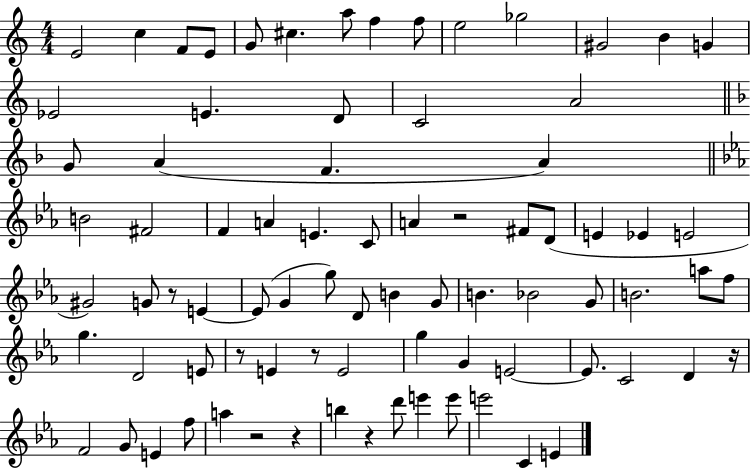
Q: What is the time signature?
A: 4/4